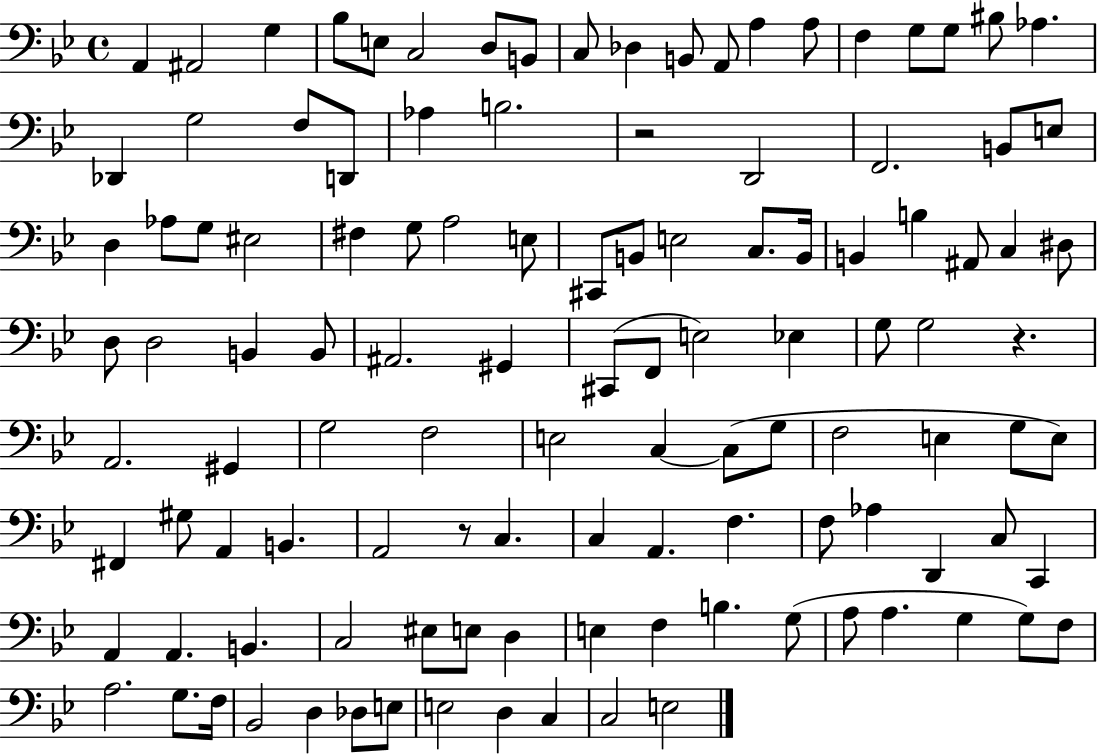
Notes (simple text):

A2/q A#2/h G3/q Bb3/e E3/e C3/h D3/e B2/e C3/e Db3/q B2/e A2/e A3/q A3/e F3/q G3/e G3/e B#3/e Ab3/q. Db2/q G3/h F3/e D2/e Ab3/q B3/h. R/h D2/h F2/h. B2/e E3/e D3/q Ab3/e G3/e E#3/h F#3/q G3/e A3/h E3/e C#2/e B2/e E3/h C3/e. B2/s B2/q B3/q A#2/e C3/q D#3/e D3/e D3/h B2/q B2/e A#2/h. G#2/q C#2/e F2/e E3/h Eb3/q G3/e G3/h R/q. A2/h. G#2/q G3/h F3/h E3/h C3/q C3/e G3/e F3/h E3/q G3/e E3/e F#2/q G#3/e A2/q B2/q. A2/h R/e C3/q. C3/q A2/q. F3/q. F3/e Ab3/q D2/q C3/e C2/q A2/q A2/q. B2/q. C3/h E#3/e E3/e D3/q E3/q F3/q B3/q. G3/e A3/e A3/q. G3/q G3/e F3/e A3/h. G3/e. F3/s Bb2/h D3/q Db3/e E3/e E3/h D3/q C3/q C3/h E3/h